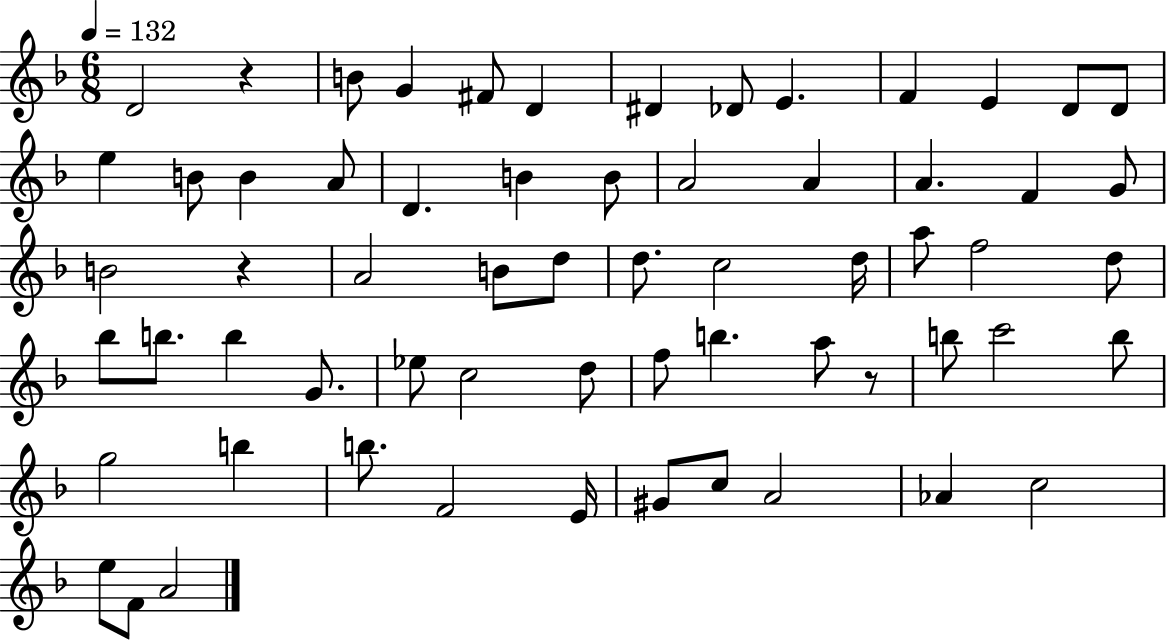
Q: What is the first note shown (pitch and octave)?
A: D4